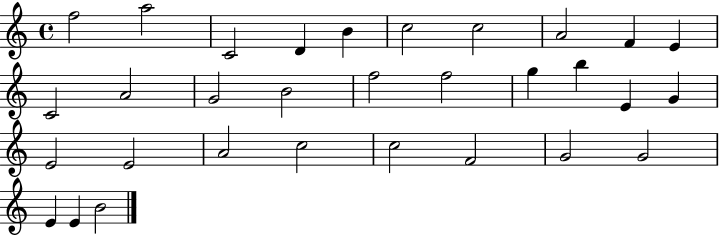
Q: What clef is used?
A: treble